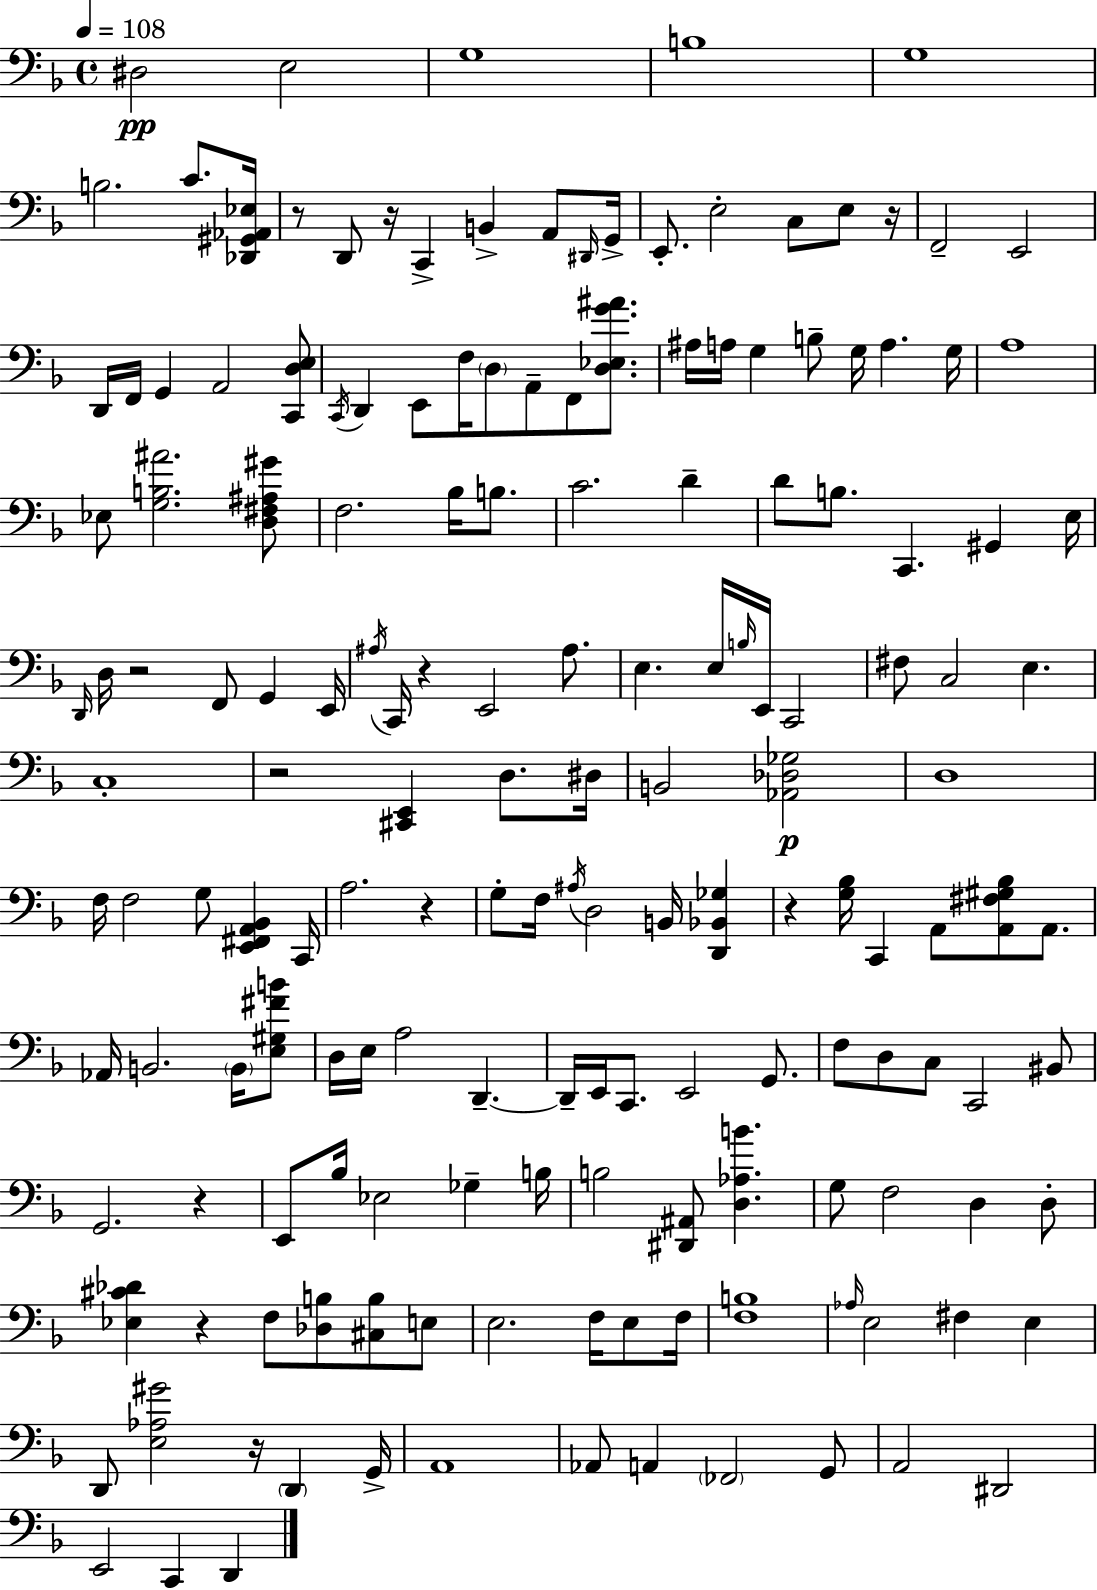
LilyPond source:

{
  \clef bass
  \time 4/4
  \defaultTimeSignature
  \key d \minor
  \tempo 4 = 108
  dis2\pp e2 | g1 | b1 | g1 | \break b2. c'8. <des, gis, aes, ees>16 | r8 d,8 r16 c,4-> b,4-> a,8 \grace { dis,16 } g,16-> | e,8.-. e2-. c8 e8 r16 | f,2-- e,2 | \break d,16 f,16 g,4 a,2 <c, d e>8 | \acciaccatura { c,16 } d,4 e,8 f16 \parenthesize d8 a,8-- f,8 <d ees g' ais'>8. | ais16 a16 g4 b8-- g16 a4. g16 | a1 | \break ees8 <g b ais'>2. <d fis ais gis'>8 | f2. bes16 b8. | c'2. d'4-- | d'8 b8. c,4. gis,4 e16 | \break \grace { d,16 } d16 r2 f,8 g,4 e,16 | \acciaccatura { ais16 } c,16 r4 e,2 ais8. | e4. e16 \grace { b16 } e,16 c,2 | fis8 c2 e4. | \break c1-. | r2 <cis, e,>4 d8. dis16 | b,2 <aes, des ges>2\p | d1 | \break f16 f2 g8 <e, fis, a, bes,>4 c,16 | a2. r4 | g8-. f16 \acciaccatura { ais16 } d2 b,16 <d, bes, ges>4 | r4 <g bes>16 c,4 a,8 <a, fis gis bes>8 a,8. | \break aes,16 b,2. \parenthesize b,16 <e gis fis' b'>8 | d16 e16 a2 d,4.--~ | d,16-- e,16 c,8. e,2 g,8. | f8 d8 c8 c,2 bis,8 | \break g,2. r4 | e,8 bes16 ees2 ges4-- b16 | b2 <dis, ais,>8 <d aes b'>4. | g8 f2 d4 d8-. | \break <ees cis' des'>4 r4 f8 <des b>8 <cis b>8 e8 | e2. f16 e8 f16 | <f b>1 | \grace { aes16 } e2 fis4 e4 | \break d,8 <e aes gis'>2 r16 \parenthesize d,4 g,16-> | a,1 | aes,8 a,4 \parenthesize fes,2 g,8 | a,2 dis,2 | \break e,2 c,4 d,4 | \bar "|."
}